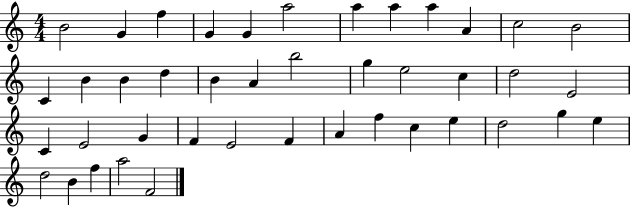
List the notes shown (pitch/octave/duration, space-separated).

B4/h G4/q F5/q G4/q G4/q A5/h A5/q A5/q A5/q A4/q C5/h B4/h C4/q B4/q B4/q D5/q B4/q A4/q B5/h G5/q E5/h C5/q D5/h E4/h C4/q E4/h G4/q F4/q E4/h F4/q A4/q F5/q C5/q E5/q D5/h G5/q E5/q D5/h B4/q F5/q A5/h F4/h